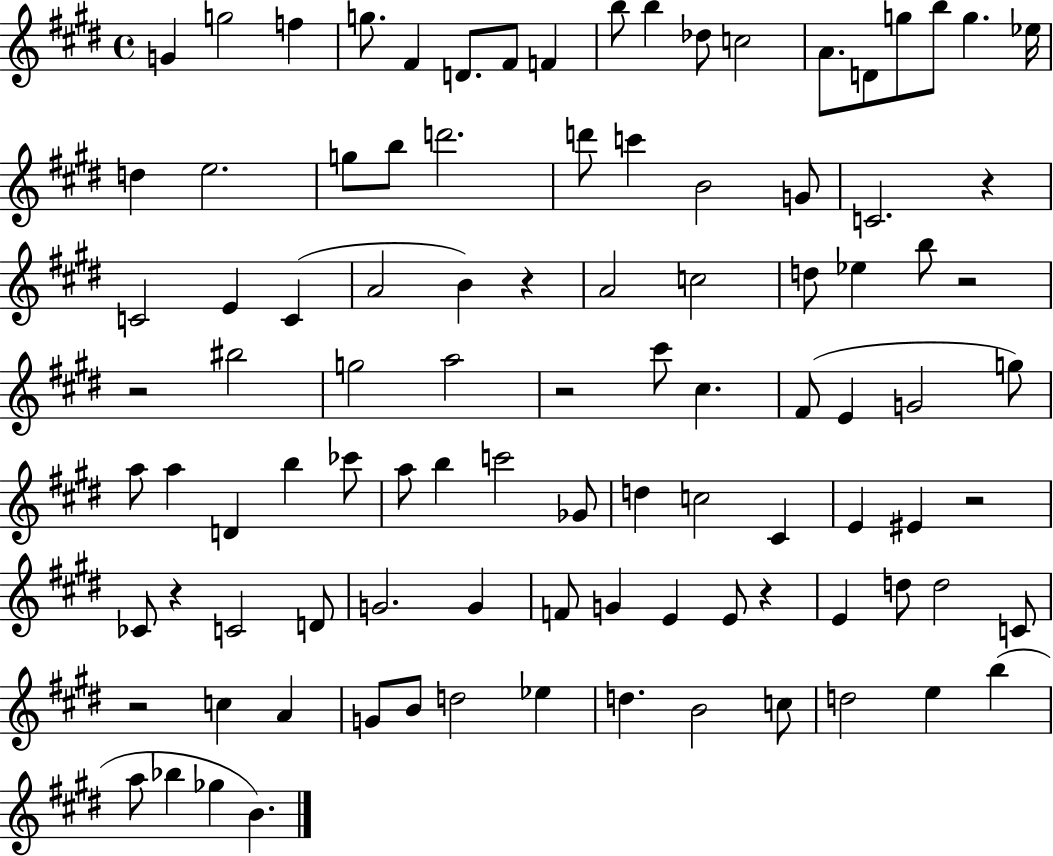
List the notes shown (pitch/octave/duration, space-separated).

G4/q G5/h F5/q G5/e. F#4/q D4/e. F#4/e F4/q B5/e B5/q Db5/e C5/h A4/e. D4/e G5/e B5/e G5/q. Eb5/s D5/q E5/h. G5/e B5/e D6/h. D6/e C6/q B4/h G4/e C4/h. R/q C4/h E4/q C4/q A4/h B4/q R/q A4/h C5/h D5/e Eb5/q B5/e R/h R/h B#5/h G5/h A5/h R/h C#6/e C#5/q. F#4/e E4/q G4/h G5/e A5/e A5/q D4/q B5/q Cb6/e A5/e B5/q C6/h Gb4/e D5/q C5/h C#4/q E4/q E#4/q R/h Cb4/e R/q C4/h D4/e G4/h. G4/q F4/e G4/q E4/q E4/e R/q E4/q D5/e D5/h C4/e R/h C5/q A4/q G4/e B4/e D5/h Eb5/q D5/q. B4/h C5/e D5/h E5/q B5/q A5/e Bb5/q Gb5/q B4/q.